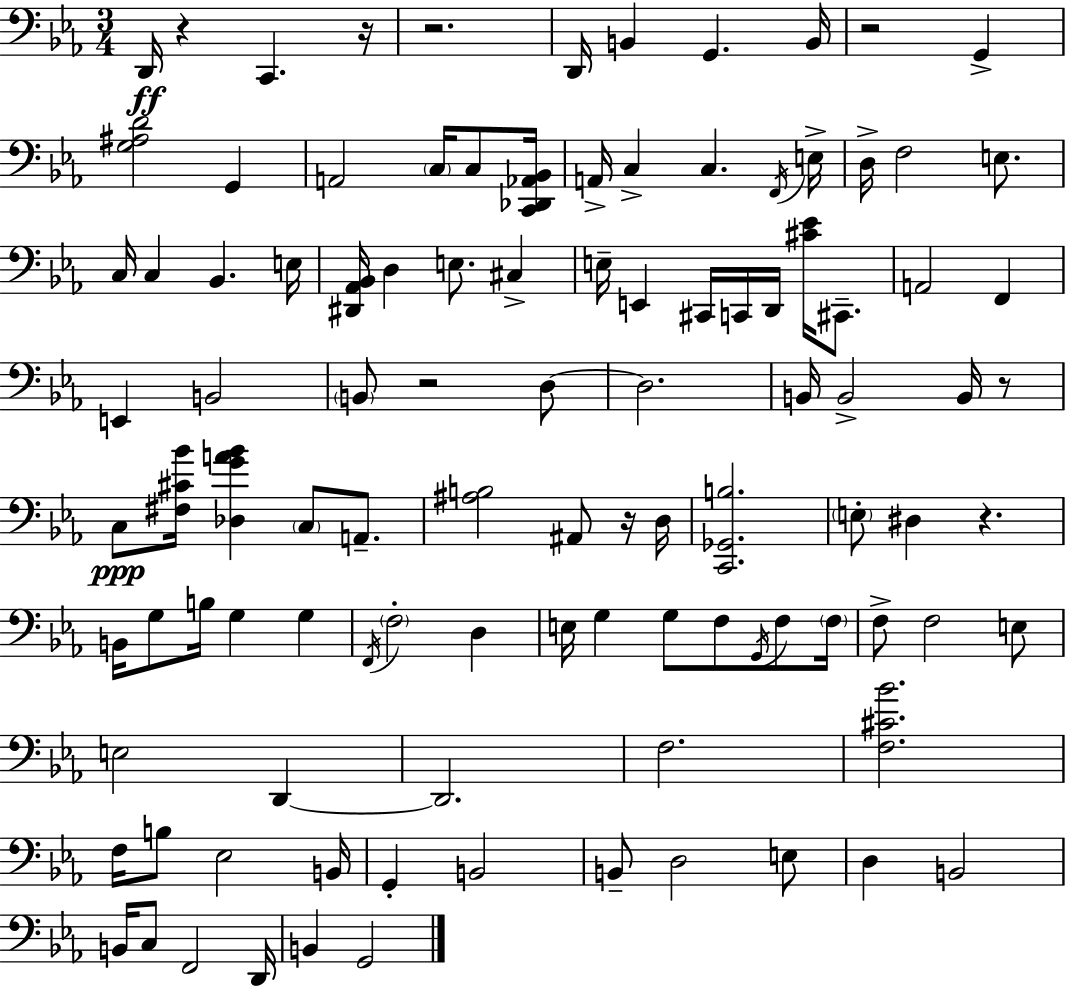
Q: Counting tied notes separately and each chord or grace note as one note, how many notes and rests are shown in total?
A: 105